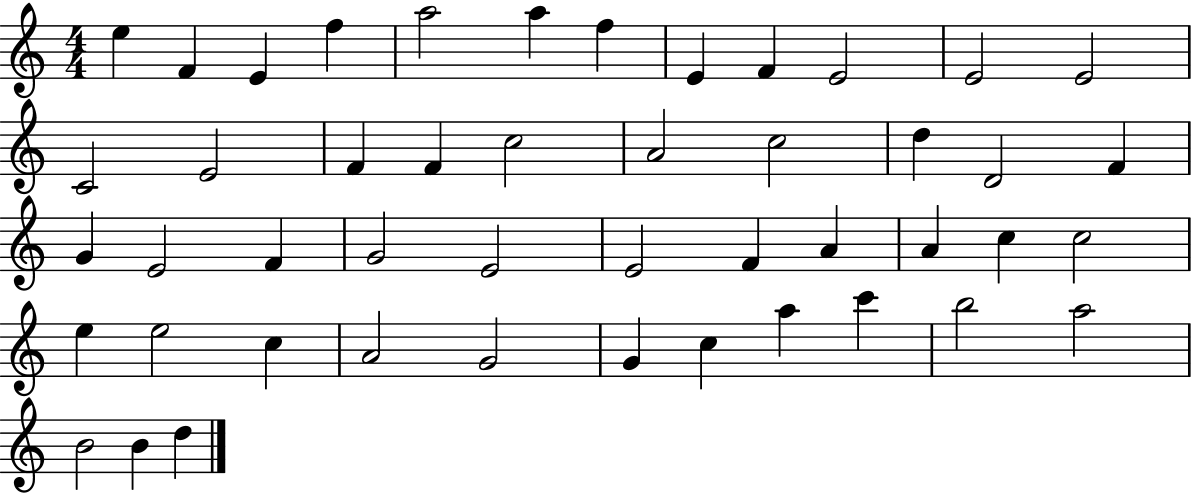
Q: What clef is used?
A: treble